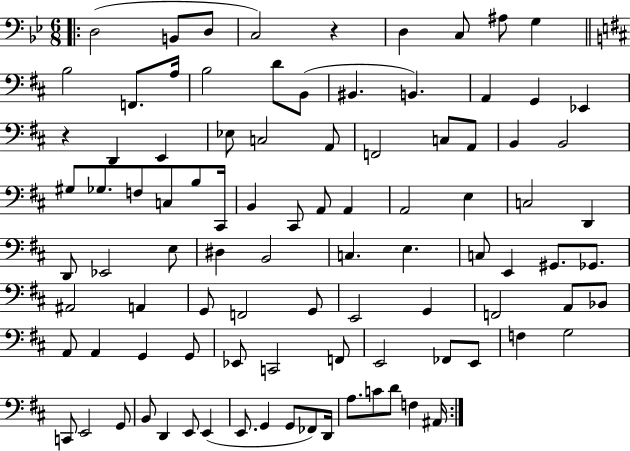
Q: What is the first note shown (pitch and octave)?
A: D3